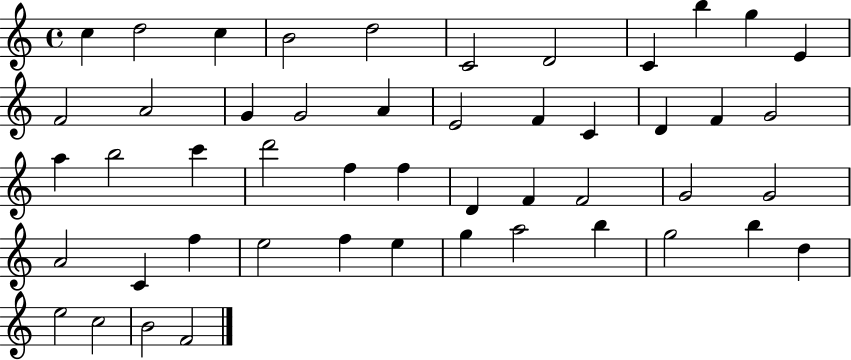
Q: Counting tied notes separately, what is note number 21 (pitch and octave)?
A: F4